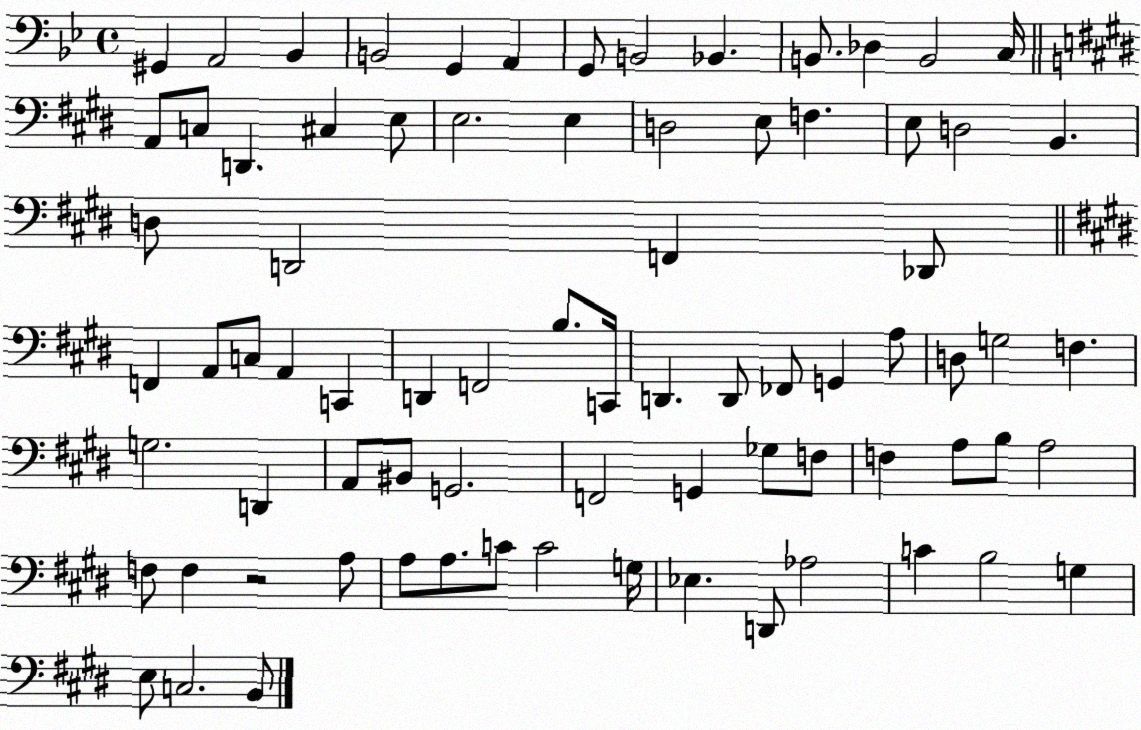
X:1
T:
M:C
L:1/8
K:Bb clef=bass
^G,,2 A,,4 B,,2 | =B,,4 G,,2 A,,2 | G,, =B,,4 _B,,3 | =B,,3/2 _D,2 =B,,4 C,/2 ||
K:E clef=bass
A,, =C, =D,,3 ^C,2 E, | E,6 E,2 | =D,4 E, =F,3 | E, =D,4 B,,3 |
=D, =D,,4 =F,,2 _D,, ||
K:E clef=bass
=F,,2 A,, =C, A,,2 =C,,2 | =D,,2 =F,,4 B,3/2 =C,,/2 | =D,,3 =D,, _F,, =G,,2 A, | =D, =G,4 =F,3 |
=G,6 =D,,2 | A,, ^B,, =G,,6 | =F,,4 =G,,2 _G, =F, | =F,2 A, B, A,4 |
=F, =F,2 z4 A, | A, A,3/2 =C =C4 =G,/2 | _E,3 =D,, _A,4 | =C2 B,4 =G,2 |
E, =C,6 B,, |]